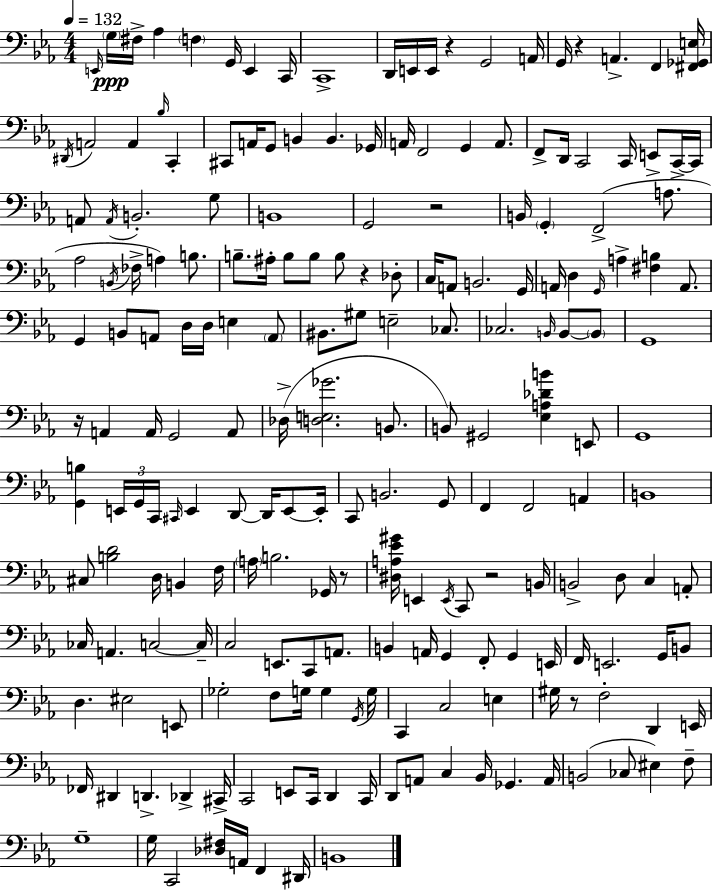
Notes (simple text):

{E2/s} G3/s F#3/s Ab3/q F3/q G2/s E2/q C2/s C2/w D2/s E2/s E2/s R/q G2/h A2/s G2/s R/q A2/q. F2/q [F#2,Gb2,E3]/s {D#2/s} A2/h A2/q {Bb3/s} C2/q C#2/e A2/s G2/e B2/q B2/q. Gb2/s A2/s F2/h G2/q A2/e. F2/e D2/s C2/h C2/s E2/e C2/s C2/s A2/e {A2/s} B2/h. G3/e B2/w G2/h R/h B2/s G2/q F2/h A3/e. Ab3/h {B2/s} Fb3/s A3/q B3/e. B3/e. A#3/s B3/e B3/e B3/e R/q Db3/e C3/s A2/e B2/h. G2/s A2/s D3/q {G2/s} A3/q [F#3,B3]/q A2/e. G2/q B2/e A2/e D3/s D3/s E3/q A2/e B#2/e. G#3/e E3/h Cb3/e. Cb3/h. {B2/s} B2/e B2/e G2/w R/s A2/q A2/s G2/h A2/e Db3/s [D3,E3,Gb4]/h. B2/e. B2/e G#2/h [Eb3,A3,Db4,B4]/q E2/e G2/w [G2,B3]/q 3(E2/s G2/s C2/s) {C#2/s} E2/q D2/e D2/s E2/e E2/s C2/e B2/h. G2/e F2/q F2/h A2/q B2/w C#3/e [B3,D4]/h D3/s B2/q F3/s A3/s B3/h. Gb2/s R/e [D#3,A3,Eb4,G#4]/s E2/q {E2/s} C2/e R/h B2/s B2/h D3/e C3/q A2/e Cb3/s A2/q. C3/h C3/s C3/h E2/e. C2/e A2/e. B2/q A2/s G2/q F2/e G2/q E2/s F2/s E2/h. G2/s B2/e D3/q. E#3/h E2/e Gb3/h F3/e G3/s G3/q {G2/s} G3/s C2/q C3/h E3/q G#3/s R/e F3/h D2/q E2/s Fb2/s D#2/q D2/q. Db2/q C#2/s C2/h E2/e C2/s D2/q C2/s D2/e A2/e C3/q Bb2/s Gb2/q. A2/s B2/h Cb3/e E#3/q F3/e G3/w G3/s C2/h [Db3,F#3]/s A2/s F2/q D#2/s B2/w